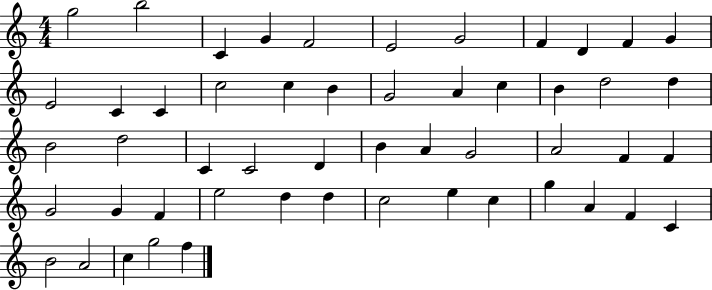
{
  \clef treble
  \numericTimeSignature
  \time 4/4
  \key c \major
  g''2 b''2 | c'4 g'4 f'2 | e'2 g'2 | f'4 d'4 f'4 g'4 | \break e'2 c'4 c'4 | c''2 c''4 b'4 | g'2 a'4 c''4 | b'4 d''2 d''4 | \break b'2 d''2 | c'4 c'2 d'4 | b'4 a'4 g'2 | a'2 f'4 f'4 | \break g'2 g'4 f'4 | e''2 d''4 d''4 | c''2 e''4 c''4 | g''4 a'4 f'4 c'4 | \break b'2 a'2 | c''4 g''2 f''4 | \bar "|."
}